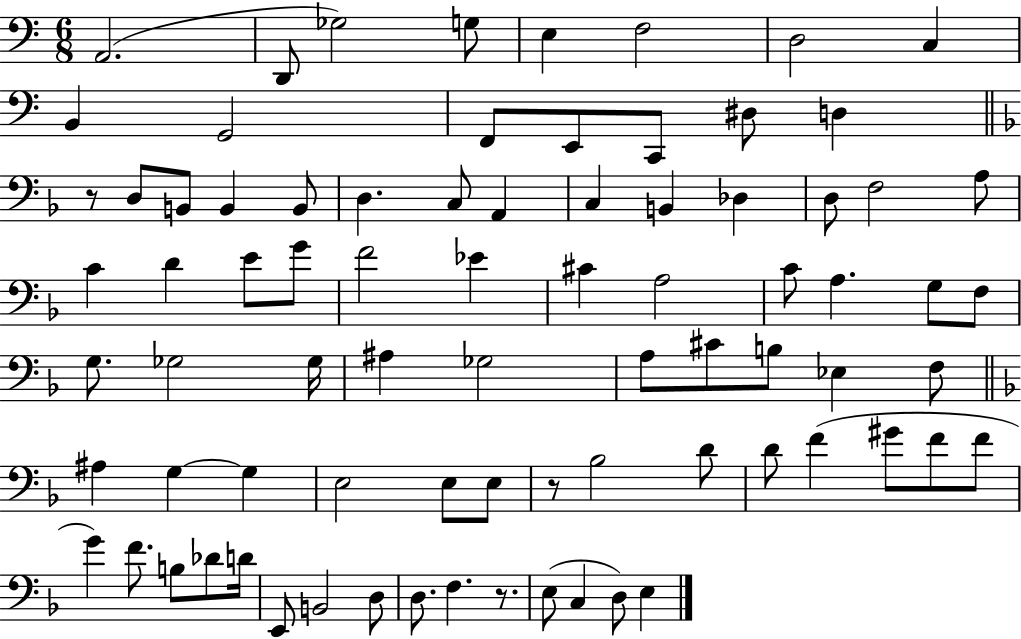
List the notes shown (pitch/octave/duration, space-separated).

A2/h. D2/e Gb3/h G3/e E3/q F3/h D3/h C3/q B2/q G2/h F2/e E2/e C2/e D#3/e D3/q R/e D3/e B2/e B2/q B2/e D3/q. C3/e A2/q C3/q B2/q Db3/q D3/e F3/h A3/e C4/q D4/q E4/e G4/e F4/h Eb4/q C#4/q A3/h C4/e A3/q. G3/e F3/e G3/e. Gb3/h Gb3/s A#3/q Gb3/h A3/e C#4/e B3/e Eb3/q F3/e A#3/q G3/q G3/q E3/h E3/e E3/e R/e Bb3/h D4/e D4/e F4/q G#4/e F4/e F4/e G4/q F4/e. B3/e Db4/e D4/s E2/e B2/h D3/e D3/e. F3/q. R/e. E3/e C3/q D3/e E3/q